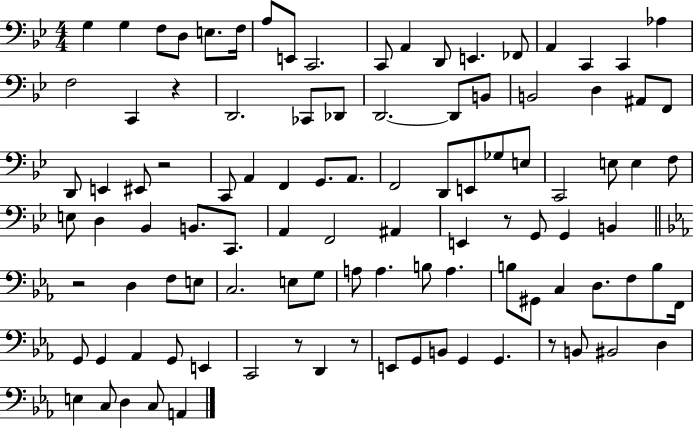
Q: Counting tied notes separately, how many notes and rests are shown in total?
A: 103